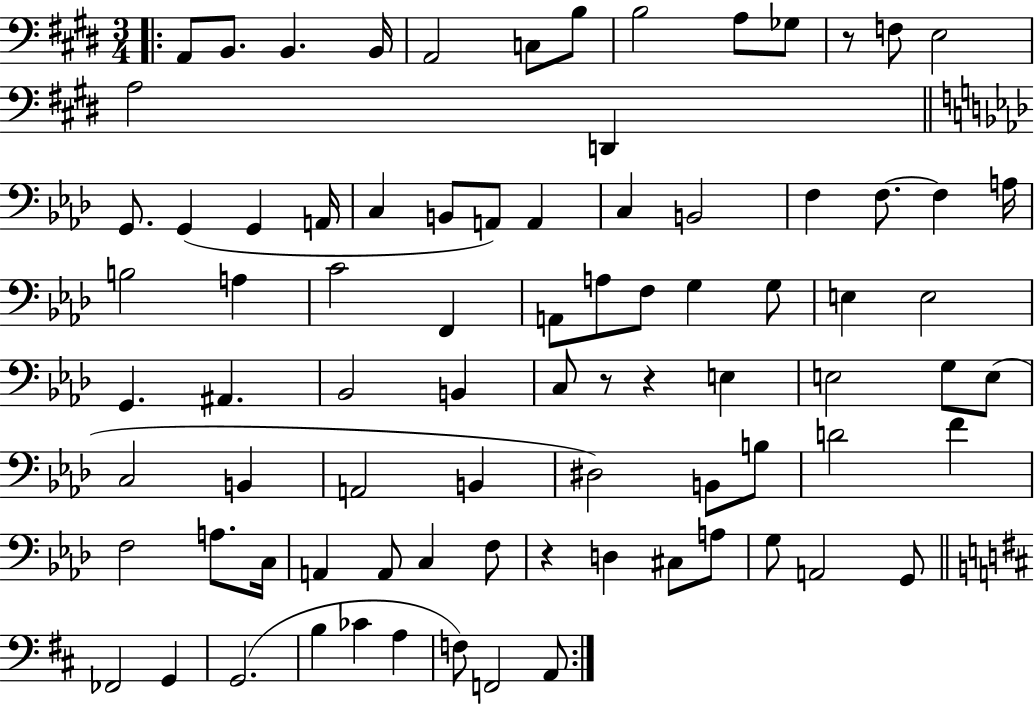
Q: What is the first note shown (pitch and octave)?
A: A2